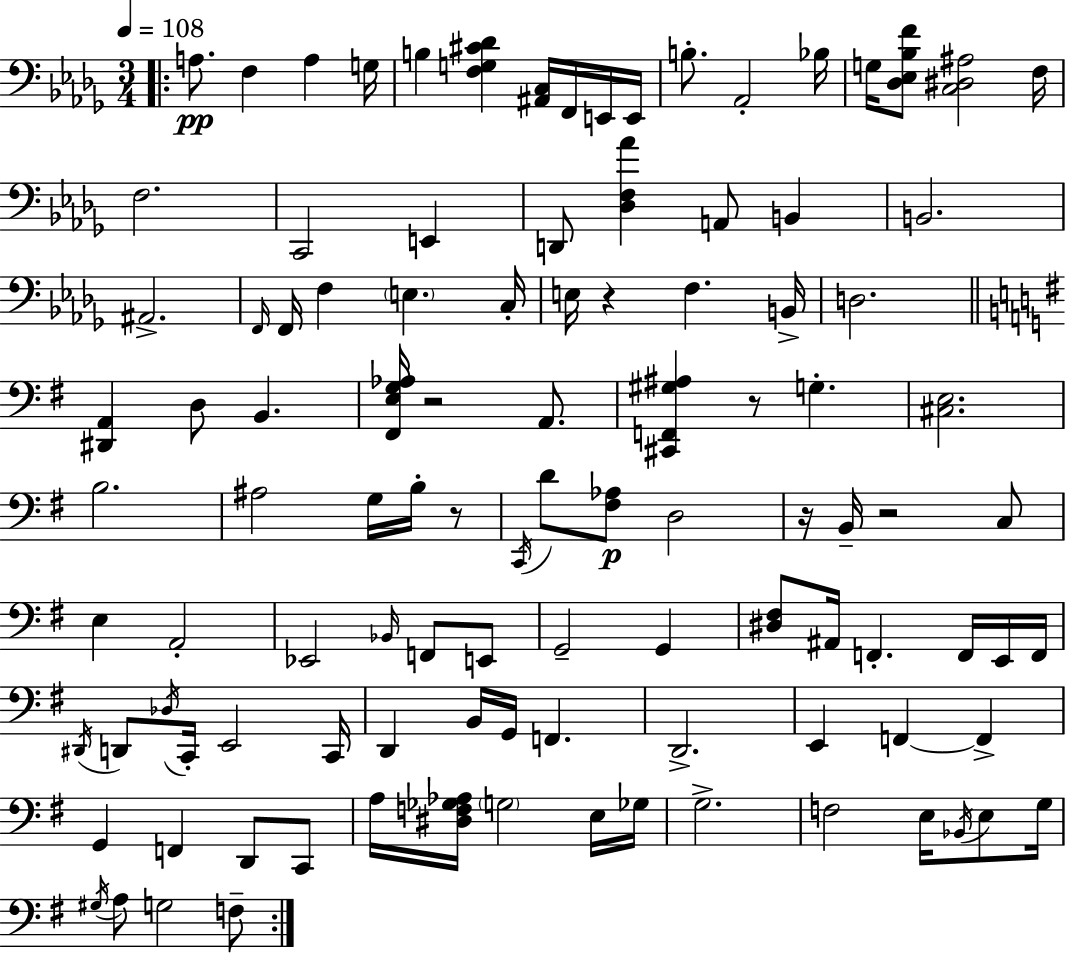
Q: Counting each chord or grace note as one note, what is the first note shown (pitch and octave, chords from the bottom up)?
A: A3